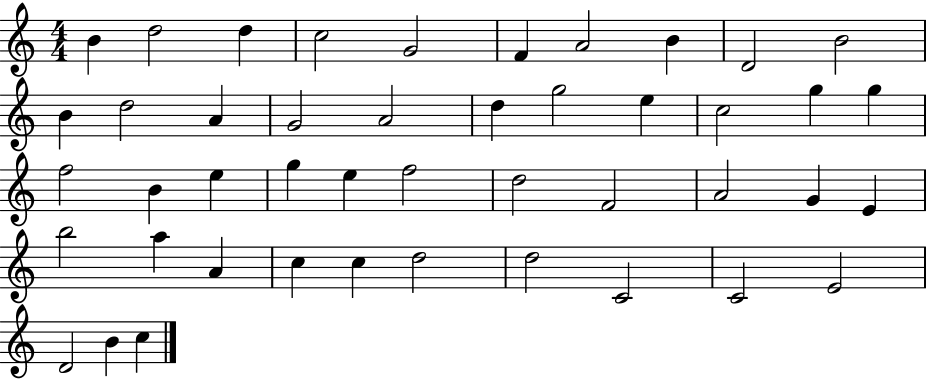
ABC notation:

X:1
T:
M:4/4
L:1/8
K:C
B2 d4 d2 | c4 G4 | F2 A4 B2 | D4 B4 |
B2 d4 A2 | G4 A4 | d2 g4 e2 | c4 g2 g2 |
f4 B2 e2 | g2 e2 f4 | d4 F4 | A4 G2 E2 |
b4 a2 A2 | c2 c2 d4 | d4 C4 | C4 E4 |
D4 B2 c2 |]